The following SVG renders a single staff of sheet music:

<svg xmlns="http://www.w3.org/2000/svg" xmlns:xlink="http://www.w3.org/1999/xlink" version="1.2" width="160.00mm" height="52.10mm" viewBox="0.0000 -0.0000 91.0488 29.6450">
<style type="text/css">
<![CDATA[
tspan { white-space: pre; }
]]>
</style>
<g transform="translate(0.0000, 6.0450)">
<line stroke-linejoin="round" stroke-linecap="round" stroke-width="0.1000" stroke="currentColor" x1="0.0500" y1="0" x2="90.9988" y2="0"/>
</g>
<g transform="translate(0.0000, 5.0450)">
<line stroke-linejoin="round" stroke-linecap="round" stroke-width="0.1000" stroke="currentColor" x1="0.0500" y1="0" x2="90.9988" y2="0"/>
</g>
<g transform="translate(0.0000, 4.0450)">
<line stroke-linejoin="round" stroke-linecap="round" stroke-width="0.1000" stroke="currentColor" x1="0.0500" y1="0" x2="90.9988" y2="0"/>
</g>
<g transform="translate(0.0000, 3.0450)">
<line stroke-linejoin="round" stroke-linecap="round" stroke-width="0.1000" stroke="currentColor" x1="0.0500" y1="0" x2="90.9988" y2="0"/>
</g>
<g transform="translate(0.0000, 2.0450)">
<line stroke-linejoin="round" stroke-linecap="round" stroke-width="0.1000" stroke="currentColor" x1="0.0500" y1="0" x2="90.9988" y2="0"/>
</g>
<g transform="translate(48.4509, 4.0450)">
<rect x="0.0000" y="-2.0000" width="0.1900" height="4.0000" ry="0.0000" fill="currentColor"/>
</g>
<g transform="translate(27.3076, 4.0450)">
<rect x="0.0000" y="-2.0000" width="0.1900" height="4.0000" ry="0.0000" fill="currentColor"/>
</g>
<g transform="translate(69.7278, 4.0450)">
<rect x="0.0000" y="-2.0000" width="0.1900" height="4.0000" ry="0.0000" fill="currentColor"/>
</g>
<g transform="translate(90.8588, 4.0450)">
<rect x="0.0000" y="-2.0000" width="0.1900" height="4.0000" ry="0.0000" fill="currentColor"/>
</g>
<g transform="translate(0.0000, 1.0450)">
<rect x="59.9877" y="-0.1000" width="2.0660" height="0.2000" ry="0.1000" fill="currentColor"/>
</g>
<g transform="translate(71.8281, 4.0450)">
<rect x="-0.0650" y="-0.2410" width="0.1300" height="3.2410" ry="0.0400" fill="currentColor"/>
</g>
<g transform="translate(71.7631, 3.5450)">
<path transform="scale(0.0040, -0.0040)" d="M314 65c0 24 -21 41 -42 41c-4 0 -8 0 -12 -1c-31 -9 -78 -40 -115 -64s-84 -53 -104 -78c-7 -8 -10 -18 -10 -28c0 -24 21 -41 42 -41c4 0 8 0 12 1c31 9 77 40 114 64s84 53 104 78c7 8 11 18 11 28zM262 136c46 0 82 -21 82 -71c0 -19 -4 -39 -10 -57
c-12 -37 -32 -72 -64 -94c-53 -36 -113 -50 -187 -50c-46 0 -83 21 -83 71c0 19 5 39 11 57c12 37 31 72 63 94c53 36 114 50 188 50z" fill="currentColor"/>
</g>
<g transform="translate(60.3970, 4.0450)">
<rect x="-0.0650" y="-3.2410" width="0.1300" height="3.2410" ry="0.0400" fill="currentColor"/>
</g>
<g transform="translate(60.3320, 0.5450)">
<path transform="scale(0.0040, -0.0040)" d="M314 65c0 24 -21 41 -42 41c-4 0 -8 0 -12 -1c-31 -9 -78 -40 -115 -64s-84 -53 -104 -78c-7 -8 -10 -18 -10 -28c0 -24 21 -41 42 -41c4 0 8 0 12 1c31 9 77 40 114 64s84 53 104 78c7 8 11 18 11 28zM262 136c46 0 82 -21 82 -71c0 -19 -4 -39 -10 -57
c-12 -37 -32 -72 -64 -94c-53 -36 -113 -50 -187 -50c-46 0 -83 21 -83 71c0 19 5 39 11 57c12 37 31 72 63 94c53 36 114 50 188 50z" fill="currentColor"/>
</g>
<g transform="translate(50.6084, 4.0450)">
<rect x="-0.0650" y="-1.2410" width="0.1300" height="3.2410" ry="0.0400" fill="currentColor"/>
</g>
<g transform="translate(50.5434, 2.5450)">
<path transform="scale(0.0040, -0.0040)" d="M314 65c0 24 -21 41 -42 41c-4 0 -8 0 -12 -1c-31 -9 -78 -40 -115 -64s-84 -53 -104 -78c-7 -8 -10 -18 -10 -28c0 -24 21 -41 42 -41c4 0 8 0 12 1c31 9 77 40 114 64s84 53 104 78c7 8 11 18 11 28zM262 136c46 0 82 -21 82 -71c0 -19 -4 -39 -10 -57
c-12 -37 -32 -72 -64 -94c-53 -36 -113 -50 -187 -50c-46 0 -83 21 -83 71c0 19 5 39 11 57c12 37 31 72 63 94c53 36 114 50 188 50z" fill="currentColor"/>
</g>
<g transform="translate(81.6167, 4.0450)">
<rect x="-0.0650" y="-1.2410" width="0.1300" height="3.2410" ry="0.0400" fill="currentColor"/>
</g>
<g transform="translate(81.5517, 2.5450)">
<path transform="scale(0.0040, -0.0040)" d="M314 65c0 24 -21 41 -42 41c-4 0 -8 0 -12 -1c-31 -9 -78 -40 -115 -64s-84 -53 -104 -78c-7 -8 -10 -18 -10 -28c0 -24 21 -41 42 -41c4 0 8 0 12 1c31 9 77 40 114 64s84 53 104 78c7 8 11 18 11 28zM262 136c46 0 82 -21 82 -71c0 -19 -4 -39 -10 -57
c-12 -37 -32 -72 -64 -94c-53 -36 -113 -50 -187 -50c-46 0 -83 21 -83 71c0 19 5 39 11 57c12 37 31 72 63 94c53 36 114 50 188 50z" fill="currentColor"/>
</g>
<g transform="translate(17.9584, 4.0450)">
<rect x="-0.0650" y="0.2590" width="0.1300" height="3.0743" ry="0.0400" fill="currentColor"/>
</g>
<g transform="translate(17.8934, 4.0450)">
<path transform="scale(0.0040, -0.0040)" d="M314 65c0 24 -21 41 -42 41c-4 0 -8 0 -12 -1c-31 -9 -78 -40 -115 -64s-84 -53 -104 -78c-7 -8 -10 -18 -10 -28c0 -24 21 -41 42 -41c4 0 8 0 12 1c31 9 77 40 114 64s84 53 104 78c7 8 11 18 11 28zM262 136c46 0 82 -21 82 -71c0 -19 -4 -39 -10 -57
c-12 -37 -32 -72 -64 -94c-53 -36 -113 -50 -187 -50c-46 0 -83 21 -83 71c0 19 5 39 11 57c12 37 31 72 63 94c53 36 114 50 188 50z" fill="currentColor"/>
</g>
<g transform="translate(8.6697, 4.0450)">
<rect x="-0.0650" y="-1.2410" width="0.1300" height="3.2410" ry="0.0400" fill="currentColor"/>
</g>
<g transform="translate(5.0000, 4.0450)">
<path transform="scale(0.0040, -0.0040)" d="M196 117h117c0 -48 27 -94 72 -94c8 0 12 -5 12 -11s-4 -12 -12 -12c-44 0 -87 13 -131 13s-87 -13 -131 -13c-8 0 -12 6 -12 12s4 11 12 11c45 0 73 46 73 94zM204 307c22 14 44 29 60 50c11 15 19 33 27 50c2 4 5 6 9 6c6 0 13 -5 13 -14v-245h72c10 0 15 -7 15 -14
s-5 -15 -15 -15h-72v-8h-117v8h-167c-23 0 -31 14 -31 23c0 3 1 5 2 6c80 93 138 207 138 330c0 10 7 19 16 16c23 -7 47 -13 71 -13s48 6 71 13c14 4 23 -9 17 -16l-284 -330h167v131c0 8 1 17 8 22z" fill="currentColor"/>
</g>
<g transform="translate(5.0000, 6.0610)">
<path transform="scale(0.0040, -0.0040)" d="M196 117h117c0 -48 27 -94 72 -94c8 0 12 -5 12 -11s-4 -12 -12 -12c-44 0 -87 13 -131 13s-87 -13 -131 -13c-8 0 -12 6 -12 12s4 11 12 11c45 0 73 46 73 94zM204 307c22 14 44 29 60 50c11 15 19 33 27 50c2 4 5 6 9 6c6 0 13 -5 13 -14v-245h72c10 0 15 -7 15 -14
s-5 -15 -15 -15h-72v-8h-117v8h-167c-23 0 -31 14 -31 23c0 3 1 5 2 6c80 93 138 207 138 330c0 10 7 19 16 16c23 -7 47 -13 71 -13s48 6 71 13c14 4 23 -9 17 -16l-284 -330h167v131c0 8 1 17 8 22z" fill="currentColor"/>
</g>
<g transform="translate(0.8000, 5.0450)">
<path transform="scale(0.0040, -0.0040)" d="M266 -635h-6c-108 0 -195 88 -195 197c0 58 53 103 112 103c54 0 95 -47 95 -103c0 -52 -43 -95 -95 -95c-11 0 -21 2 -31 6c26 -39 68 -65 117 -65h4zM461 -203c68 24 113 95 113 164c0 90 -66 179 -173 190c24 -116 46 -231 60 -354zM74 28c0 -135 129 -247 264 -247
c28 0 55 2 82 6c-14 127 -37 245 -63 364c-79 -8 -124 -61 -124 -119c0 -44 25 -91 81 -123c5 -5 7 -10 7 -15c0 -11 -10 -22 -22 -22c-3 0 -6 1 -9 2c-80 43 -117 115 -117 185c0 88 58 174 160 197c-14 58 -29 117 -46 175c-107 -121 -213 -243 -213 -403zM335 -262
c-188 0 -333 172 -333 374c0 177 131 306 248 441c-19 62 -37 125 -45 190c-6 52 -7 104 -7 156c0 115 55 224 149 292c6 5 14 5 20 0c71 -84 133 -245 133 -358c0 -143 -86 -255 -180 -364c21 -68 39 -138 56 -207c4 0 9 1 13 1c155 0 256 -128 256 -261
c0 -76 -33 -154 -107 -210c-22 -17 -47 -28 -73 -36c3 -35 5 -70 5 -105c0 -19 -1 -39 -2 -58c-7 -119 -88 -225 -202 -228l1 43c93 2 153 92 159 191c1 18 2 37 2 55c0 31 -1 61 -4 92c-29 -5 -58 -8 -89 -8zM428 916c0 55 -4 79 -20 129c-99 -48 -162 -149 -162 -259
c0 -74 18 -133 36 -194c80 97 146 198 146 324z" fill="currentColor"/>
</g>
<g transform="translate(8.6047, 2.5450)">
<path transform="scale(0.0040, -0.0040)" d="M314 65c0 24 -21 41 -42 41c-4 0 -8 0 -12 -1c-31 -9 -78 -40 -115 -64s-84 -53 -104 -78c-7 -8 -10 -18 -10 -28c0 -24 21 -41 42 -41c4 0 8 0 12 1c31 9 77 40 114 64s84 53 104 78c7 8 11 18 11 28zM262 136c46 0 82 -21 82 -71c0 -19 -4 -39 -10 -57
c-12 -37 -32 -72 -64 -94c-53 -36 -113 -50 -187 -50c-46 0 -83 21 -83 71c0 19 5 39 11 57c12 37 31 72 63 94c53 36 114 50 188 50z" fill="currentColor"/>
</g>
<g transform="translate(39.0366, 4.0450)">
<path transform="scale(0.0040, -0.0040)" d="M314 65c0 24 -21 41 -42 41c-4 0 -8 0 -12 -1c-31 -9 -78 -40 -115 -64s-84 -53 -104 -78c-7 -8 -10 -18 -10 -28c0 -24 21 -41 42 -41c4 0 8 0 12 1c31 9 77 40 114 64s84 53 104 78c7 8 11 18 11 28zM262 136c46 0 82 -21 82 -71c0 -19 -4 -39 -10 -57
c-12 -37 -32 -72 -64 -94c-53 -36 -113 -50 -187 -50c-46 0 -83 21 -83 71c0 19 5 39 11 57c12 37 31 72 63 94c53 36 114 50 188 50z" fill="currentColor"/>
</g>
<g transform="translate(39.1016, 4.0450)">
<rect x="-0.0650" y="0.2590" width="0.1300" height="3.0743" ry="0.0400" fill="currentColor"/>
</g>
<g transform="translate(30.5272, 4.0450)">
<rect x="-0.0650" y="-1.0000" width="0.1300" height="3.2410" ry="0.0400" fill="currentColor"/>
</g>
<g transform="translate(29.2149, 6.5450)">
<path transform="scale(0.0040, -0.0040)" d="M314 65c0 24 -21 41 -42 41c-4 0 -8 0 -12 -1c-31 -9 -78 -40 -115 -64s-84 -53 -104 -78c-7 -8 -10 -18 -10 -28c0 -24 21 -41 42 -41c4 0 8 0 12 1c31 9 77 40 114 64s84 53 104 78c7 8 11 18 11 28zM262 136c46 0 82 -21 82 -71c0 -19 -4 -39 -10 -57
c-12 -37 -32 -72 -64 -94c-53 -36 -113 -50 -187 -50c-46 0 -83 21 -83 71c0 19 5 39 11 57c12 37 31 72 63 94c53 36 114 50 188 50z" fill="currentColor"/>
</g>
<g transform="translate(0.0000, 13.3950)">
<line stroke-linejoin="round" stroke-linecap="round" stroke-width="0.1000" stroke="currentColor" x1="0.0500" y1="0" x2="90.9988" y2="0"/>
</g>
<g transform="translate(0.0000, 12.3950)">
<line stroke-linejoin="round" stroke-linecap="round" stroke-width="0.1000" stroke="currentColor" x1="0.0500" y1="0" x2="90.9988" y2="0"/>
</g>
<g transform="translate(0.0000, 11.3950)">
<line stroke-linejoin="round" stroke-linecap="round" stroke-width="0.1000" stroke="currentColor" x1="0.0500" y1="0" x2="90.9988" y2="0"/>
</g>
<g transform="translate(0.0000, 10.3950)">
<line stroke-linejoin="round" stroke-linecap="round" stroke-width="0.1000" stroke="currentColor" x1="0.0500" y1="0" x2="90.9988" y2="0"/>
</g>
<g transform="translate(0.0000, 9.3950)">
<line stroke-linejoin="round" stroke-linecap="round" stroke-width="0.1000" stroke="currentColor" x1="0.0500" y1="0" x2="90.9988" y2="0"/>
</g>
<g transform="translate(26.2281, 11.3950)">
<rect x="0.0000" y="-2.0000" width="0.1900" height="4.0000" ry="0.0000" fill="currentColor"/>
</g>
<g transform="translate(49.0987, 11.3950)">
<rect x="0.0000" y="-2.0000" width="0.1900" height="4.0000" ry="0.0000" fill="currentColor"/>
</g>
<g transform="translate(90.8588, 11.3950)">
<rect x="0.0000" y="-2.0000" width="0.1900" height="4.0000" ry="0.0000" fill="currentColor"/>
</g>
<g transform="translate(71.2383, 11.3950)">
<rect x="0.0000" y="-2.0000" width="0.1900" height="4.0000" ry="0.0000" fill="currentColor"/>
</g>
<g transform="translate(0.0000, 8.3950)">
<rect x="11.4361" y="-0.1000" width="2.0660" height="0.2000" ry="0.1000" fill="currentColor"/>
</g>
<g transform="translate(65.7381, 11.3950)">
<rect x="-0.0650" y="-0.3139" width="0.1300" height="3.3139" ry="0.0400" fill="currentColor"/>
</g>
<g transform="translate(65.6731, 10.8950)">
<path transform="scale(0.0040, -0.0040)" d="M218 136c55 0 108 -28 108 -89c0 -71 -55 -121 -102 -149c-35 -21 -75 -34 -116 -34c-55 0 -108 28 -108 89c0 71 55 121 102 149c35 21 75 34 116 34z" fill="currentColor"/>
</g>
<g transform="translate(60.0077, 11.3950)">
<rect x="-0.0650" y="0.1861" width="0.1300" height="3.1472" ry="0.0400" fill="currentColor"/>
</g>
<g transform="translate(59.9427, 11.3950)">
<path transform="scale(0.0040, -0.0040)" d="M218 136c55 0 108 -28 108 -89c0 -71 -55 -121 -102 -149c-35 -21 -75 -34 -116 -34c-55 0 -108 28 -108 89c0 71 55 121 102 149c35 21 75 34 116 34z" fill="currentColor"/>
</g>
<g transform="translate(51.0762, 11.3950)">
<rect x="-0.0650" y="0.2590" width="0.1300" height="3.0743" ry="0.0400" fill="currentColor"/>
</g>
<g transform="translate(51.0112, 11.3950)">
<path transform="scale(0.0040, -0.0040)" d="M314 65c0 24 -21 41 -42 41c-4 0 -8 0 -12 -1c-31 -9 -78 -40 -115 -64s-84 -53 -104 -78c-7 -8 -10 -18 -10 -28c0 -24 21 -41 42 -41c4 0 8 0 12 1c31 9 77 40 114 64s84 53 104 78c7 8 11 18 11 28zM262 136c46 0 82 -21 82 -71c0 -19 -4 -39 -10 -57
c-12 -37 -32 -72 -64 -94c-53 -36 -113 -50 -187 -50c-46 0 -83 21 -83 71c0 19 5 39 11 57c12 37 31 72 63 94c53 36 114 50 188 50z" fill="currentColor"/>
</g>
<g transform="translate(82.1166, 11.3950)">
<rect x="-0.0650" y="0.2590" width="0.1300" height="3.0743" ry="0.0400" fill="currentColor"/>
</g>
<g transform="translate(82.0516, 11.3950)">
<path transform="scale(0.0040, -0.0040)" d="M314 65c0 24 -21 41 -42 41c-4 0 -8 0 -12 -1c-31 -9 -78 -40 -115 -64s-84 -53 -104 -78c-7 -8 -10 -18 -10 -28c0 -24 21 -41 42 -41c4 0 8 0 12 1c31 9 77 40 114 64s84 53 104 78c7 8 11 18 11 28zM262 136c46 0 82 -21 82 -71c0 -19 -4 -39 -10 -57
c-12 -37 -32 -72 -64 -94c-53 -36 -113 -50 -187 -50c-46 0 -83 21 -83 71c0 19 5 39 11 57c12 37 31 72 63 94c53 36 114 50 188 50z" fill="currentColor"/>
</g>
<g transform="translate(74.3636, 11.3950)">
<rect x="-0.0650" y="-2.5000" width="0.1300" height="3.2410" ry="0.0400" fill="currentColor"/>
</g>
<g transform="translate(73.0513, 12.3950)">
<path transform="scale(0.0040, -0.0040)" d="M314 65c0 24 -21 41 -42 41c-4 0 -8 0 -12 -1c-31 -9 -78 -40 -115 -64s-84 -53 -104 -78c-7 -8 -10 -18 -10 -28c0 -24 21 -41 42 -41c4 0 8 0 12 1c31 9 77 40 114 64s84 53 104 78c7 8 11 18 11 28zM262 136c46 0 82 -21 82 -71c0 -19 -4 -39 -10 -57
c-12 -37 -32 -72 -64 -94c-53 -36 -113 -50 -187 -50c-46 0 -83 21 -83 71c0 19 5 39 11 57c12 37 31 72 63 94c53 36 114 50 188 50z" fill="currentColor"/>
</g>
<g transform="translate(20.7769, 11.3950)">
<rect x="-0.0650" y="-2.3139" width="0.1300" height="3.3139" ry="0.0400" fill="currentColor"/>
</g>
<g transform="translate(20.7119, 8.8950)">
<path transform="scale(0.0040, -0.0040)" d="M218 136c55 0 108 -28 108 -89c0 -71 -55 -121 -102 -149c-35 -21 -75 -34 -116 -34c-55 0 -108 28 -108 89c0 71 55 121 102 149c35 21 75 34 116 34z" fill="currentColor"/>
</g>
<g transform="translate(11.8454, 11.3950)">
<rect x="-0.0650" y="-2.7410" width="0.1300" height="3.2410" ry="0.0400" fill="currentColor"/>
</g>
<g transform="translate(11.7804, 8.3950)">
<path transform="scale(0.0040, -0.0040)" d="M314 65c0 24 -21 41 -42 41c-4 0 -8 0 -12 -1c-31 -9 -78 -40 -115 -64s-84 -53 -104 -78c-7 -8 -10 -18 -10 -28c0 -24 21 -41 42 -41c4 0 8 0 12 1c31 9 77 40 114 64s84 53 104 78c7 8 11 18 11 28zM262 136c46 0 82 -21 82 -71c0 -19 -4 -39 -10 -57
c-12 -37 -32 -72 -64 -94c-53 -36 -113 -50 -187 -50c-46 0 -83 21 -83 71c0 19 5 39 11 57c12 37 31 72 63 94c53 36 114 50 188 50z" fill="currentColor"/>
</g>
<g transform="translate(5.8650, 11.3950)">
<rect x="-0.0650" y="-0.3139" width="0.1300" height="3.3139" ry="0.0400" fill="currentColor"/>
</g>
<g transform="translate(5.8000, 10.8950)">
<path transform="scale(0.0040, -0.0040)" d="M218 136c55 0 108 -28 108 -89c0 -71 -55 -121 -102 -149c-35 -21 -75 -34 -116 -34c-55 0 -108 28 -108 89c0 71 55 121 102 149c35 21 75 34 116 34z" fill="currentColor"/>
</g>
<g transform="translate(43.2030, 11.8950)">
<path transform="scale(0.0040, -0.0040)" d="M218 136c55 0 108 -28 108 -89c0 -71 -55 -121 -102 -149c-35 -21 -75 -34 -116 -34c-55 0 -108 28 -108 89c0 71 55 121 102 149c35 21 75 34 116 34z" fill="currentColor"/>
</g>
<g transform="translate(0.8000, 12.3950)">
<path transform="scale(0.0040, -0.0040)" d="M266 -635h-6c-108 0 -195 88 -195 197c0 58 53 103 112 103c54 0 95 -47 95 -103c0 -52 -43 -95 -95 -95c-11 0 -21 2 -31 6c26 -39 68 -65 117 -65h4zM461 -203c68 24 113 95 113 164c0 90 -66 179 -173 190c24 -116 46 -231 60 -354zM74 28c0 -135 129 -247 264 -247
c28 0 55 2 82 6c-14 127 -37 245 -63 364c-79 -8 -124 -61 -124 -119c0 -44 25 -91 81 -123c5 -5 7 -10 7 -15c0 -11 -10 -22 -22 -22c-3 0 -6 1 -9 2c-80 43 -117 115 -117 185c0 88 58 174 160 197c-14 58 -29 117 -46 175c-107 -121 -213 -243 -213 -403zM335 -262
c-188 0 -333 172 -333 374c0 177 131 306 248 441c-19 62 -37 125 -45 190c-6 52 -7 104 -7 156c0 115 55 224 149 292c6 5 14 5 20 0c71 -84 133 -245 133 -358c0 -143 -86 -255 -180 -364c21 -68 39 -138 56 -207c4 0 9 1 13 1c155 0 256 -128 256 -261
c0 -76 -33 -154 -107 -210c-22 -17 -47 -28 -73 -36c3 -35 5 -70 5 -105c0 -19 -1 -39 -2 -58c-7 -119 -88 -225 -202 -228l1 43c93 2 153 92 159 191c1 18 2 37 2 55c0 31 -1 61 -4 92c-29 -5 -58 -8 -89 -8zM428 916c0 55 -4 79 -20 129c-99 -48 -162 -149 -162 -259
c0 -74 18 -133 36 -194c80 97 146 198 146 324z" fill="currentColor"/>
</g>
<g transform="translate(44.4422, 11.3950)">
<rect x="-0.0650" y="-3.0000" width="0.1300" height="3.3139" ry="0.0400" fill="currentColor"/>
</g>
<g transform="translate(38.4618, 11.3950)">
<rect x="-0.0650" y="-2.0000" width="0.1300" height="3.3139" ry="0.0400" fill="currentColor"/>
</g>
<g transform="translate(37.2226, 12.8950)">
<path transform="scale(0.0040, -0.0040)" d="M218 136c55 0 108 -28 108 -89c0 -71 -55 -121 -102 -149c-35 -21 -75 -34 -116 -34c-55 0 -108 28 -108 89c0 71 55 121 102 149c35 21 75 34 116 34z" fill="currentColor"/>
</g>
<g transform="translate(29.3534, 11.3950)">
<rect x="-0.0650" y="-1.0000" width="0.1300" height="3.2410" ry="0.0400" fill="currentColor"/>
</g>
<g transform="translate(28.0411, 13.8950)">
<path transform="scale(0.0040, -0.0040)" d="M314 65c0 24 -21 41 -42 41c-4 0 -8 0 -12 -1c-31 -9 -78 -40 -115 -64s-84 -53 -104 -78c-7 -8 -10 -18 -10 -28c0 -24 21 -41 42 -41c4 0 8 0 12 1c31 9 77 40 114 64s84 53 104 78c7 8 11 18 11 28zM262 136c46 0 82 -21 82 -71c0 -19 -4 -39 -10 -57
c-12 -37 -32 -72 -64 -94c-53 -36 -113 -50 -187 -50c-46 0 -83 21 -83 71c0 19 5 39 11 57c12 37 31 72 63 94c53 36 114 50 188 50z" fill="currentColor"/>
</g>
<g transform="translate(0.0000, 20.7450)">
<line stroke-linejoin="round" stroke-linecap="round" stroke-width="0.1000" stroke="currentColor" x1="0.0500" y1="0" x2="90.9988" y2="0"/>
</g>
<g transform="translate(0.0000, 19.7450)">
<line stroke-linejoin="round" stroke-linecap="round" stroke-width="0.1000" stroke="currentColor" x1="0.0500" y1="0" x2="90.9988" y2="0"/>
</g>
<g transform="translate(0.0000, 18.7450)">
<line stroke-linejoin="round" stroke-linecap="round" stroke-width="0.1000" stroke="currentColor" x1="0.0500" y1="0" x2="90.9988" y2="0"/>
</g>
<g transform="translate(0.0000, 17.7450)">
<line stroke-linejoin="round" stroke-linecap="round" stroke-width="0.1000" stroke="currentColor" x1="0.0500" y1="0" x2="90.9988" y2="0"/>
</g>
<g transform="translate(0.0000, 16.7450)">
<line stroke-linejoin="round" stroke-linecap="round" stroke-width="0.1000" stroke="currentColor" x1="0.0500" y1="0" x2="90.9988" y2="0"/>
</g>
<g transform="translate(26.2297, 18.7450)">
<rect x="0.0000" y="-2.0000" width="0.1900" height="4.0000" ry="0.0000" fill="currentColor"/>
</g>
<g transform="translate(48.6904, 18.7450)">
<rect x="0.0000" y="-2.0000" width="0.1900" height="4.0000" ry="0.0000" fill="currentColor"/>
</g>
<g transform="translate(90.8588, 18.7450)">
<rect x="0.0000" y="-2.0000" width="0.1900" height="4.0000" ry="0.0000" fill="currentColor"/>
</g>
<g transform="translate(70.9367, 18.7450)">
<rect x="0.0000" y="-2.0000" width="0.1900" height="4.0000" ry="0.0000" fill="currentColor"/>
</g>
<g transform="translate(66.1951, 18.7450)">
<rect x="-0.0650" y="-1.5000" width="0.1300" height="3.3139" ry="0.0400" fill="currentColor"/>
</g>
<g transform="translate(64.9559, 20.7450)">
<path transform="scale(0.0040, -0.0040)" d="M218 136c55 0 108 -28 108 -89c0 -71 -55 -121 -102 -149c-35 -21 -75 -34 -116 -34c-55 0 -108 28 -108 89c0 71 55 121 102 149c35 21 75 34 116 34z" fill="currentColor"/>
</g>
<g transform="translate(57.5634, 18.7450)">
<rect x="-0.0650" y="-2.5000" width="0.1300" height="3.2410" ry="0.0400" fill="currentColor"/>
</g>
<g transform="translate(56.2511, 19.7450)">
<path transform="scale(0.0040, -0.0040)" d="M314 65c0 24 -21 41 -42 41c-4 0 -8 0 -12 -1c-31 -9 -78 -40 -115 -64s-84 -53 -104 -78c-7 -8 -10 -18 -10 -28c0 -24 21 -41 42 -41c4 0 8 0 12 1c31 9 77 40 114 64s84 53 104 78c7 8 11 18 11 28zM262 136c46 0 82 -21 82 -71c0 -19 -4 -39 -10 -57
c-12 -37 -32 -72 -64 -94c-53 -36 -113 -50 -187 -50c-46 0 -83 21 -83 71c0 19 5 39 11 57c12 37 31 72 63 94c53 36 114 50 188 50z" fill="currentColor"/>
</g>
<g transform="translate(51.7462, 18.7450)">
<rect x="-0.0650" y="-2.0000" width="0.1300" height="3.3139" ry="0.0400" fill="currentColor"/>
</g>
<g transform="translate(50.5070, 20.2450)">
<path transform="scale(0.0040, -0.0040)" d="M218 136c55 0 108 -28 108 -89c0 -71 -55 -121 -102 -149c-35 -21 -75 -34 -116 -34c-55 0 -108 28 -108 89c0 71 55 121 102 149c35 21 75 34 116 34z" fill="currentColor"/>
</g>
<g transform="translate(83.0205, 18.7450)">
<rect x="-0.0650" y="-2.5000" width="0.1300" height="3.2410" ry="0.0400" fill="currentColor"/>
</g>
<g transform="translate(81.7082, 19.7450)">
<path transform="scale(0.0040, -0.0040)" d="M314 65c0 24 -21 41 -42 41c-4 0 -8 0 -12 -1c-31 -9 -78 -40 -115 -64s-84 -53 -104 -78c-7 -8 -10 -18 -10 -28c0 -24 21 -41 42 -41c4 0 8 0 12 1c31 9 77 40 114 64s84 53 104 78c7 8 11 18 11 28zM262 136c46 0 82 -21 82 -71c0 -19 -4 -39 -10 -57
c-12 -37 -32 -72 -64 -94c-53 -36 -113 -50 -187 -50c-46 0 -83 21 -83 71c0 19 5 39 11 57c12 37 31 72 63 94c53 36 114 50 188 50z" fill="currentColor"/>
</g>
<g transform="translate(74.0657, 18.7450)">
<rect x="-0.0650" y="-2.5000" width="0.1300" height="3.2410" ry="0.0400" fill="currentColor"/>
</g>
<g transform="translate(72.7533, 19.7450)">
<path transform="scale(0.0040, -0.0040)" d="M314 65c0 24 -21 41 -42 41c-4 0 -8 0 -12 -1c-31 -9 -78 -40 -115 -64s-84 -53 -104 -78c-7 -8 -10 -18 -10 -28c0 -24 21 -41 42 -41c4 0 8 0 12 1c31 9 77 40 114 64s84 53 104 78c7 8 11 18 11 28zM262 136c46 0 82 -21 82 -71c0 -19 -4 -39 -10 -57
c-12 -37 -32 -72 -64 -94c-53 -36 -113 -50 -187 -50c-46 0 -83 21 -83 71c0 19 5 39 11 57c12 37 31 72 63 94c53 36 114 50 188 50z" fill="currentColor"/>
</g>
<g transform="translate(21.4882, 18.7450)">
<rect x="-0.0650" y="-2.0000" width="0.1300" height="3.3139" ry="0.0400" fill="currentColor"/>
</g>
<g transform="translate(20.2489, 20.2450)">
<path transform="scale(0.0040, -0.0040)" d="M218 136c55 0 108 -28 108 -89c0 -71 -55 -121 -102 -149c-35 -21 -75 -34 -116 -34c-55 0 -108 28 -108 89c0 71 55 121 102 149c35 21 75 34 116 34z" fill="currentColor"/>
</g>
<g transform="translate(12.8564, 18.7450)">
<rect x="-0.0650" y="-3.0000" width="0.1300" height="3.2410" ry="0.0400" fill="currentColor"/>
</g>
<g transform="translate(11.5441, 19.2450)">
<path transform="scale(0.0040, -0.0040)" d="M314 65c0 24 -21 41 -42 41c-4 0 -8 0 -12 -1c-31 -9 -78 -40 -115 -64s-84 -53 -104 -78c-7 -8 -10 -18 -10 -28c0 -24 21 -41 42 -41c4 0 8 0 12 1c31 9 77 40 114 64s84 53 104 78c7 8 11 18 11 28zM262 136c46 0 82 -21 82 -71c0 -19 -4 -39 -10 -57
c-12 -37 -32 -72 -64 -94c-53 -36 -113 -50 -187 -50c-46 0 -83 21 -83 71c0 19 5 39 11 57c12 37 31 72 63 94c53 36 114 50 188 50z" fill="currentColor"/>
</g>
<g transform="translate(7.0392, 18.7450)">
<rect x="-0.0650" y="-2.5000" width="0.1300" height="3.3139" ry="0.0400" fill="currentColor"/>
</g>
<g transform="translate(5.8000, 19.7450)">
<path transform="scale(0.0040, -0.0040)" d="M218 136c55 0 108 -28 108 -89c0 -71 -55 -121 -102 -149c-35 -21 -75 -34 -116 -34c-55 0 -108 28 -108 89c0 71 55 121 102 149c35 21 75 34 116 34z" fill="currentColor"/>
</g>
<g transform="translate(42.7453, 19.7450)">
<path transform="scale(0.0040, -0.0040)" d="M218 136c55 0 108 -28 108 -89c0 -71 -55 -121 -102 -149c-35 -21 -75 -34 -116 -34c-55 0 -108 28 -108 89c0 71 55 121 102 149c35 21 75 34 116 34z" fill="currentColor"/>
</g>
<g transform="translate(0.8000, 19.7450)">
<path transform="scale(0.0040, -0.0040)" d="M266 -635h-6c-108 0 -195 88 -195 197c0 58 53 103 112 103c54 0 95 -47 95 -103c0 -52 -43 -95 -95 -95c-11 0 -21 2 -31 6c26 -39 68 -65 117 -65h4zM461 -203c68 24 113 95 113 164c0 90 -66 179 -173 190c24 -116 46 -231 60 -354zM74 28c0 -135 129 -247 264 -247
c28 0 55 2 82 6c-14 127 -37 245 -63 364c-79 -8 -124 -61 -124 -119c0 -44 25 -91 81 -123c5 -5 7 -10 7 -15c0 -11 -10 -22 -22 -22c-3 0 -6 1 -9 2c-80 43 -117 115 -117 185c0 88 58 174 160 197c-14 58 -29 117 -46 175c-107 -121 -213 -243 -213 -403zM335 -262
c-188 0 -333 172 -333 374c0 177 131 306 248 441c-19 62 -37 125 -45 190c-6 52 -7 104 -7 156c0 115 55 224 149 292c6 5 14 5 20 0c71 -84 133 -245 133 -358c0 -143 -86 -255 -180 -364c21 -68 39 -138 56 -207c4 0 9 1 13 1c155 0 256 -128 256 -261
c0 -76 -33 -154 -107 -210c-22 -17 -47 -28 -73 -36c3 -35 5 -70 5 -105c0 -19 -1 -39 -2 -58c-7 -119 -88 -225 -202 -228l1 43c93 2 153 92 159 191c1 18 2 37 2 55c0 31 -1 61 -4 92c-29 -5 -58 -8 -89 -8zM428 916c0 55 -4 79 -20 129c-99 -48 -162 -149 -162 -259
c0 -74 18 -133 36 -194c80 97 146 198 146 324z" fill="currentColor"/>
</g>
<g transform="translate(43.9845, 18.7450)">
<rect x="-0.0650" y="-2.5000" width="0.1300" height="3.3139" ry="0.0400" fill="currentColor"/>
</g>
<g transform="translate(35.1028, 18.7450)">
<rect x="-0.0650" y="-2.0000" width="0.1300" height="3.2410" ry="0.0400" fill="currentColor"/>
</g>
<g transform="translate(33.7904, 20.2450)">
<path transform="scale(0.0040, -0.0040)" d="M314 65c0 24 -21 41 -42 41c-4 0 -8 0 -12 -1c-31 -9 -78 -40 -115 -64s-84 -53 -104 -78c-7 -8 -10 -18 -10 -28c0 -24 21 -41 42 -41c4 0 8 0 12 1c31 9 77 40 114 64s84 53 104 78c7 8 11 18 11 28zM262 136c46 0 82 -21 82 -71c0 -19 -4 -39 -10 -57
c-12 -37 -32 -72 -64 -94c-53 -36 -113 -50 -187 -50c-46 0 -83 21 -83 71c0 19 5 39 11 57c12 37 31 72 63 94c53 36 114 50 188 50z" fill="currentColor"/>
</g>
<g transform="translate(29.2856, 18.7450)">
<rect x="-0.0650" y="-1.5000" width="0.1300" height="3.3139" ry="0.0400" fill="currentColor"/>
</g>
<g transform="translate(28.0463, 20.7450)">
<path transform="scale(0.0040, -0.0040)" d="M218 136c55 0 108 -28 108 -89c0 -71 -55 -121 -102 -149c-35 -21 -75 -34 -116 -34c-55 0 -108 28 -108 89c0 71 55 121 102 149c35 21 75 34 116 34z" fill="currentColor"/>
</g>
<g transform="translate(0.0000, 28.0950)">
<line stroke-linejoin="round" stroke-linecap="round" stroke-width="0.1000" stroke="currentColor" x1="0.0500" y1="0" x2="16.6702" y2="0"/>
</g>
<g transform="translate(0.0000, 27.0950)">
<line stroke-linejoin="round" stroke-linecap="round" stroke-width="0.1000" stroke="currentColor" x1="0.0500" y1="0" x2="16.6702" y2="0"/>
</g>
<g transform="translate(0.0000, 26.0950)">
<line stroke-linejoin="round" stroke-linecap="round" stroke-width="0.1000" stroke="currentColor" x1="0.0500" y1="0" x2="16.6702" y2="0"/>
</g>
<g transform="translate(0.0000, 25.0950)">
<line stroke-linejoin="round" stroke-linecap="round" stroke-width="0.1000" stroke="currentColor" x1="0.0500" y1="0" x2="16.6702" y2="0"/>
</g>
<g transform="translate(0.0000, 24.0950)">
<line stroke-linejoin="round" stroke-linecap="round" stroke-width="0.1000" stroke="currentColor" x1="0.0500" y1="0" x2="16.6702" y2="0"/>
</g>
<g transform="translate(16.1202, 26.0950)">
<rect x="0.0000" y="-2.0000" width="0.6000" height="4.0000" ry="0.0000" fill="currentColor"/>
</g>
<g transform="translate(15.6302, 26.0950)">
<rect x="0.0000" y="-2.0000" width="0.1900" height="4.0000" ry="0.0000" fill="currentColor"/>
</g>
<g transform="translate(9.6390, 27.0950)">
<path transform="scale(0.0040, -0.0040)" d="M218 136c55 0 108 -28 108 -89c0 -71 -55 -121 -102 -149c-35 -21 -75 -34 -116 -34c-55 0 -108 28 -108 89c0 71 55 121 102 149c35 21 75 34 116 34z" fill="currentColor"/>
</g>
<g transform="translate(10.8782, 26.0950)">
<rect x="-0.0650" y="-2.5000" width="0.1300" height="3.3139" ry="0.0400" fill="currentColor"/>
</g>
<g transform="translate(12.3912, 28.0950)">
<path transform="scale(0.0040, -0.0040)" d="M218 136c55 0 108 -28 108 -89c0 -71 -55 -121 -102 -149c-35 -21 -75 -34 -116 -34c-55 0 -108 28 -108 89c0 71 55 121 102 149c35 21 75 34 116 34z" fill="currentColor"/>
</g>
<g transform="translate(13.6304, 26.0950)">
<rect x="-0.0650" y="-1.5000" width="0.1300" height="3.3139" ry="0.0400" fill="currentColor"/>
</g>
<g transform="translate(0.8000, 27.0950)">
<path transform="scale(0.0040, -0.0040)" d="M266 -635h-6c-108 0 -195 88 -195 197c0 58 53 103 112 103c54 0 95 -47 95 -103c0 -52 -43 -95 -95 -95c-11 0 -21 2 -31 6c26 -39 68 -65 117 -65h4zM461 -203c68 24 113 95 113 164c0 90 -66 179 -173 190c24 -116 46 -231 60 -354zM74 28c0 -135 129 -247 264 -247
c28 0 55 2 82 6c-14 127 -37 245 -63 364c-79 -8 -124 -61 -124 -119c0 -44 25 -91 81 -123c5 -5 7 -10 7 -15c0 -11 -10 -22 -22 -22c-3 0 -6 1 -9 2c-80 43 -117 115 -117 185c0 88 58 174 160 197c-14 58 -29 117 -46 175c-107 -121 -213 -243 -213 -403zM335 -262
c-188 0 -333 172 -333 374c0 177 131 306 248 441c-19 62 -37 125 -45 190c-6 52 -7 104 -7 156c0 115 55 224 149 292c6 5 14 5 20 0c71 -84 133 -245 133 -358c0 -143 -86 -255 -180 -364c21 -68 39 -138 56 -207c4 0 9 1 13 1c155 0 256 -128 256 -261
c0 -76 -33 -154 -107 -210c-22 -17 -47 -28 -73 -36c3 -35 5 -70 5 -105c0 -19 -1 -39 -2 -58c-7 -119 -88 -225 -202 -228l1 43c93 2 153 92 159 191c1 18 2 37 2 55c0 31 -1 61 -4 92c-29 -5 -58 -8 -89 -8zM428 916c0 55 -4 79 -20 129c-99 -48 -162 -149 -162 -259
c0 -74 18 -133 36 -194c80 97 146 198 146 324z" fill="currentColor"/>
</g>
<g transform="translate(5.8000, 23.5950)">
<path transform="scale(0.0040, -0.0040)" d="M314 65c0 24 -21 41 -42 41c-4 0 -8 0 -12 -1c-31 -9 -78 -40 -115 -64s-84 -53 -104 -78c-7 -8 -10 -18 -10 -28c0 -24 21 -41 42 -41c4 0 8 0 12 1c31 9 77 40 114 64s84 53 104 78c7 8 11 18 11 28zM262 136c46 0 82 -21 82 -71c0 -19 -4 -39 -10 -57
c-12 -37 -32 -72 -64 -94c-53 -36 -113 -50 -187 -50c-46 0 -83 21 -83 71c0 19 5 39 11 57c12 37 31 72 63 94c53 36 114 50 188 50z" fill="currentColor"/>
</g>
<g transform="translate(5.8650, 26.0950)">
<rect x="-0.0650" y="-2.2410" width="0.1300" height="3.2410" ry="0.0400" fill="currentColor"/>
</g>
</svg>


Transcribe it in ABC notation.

X:1
T:
M:4/4
L:1/8
K:C
e4 B4 | D4 B4 | e4 b4 | c4 e4 |
c2 a4 g2 | D4 F2 A2 | B4 B2 c2 | G4 B4 |
G2 A4 F2 | E2 F4 G2 | F2 G4 E2 | G4 G4 |
g4 G2 E2 |]